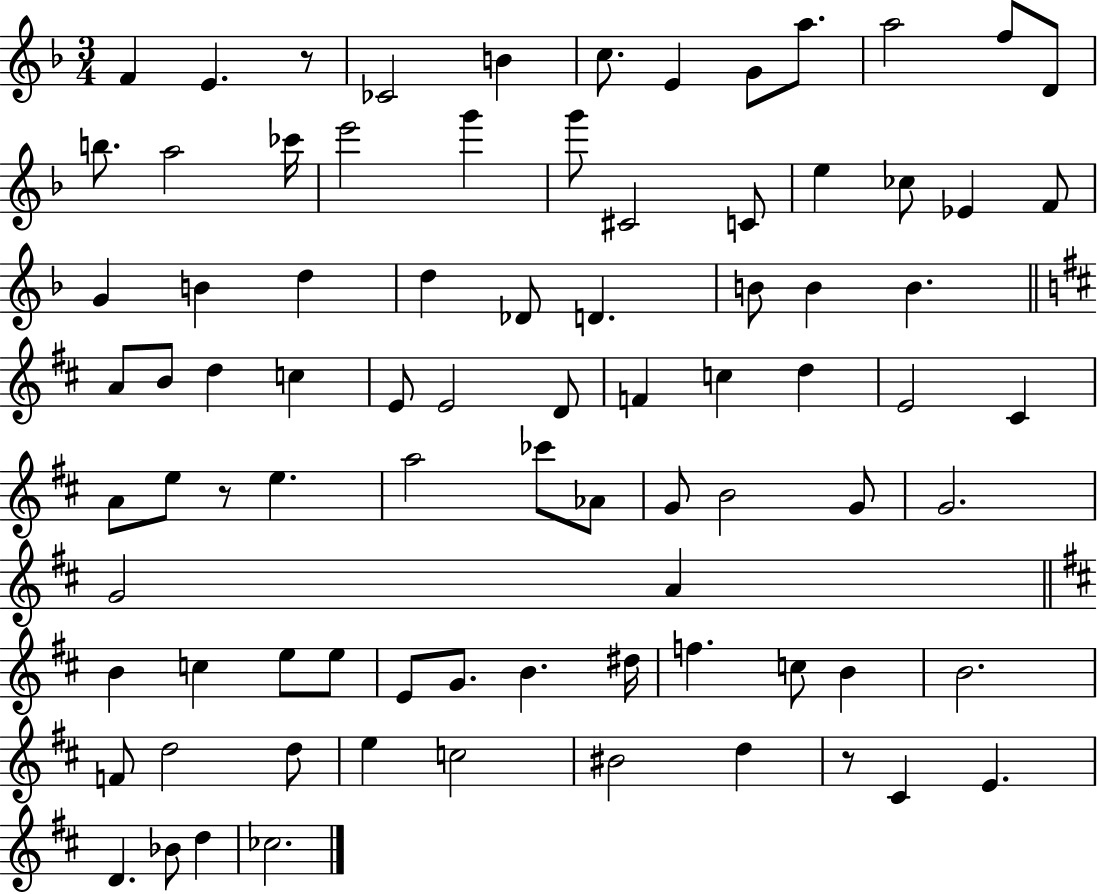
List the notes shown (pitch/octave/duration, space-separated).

F4/q E4/q. R/e Cb4/h B4/q C5/e. E4/q G4/e A5/e. A5/h F5/e D4/e B5/e. A5/h Cb6/s E6/h G6/q G6/e C#4/h C4/e E5/q Cb5/e Eb4/q F4/e G4/q B4/q D5/q D5/q Db4/e D4/q. B4/e B4/q B4/q. A4/e B4/e D5/q C5/q E4/e E4/h D4/e F4/q C5/q D5/q E4/h C#4/q A4/e E5/e R/e E5/q. A5/h Cb6/e Ab4/e G4/e B4/h G4/e G4/h. G4/h A4/q B4/q C5/q E5/e E5/e E4/e G4/e. B4/q. D#5/s F5/q. C5/e B4/q B4/h. F4/e D5/h D5/e E5/q C5/h B#4/h D5/q R/e C#4/q E4/q. D4/q. Bb4/e D5/q Cb5/h.